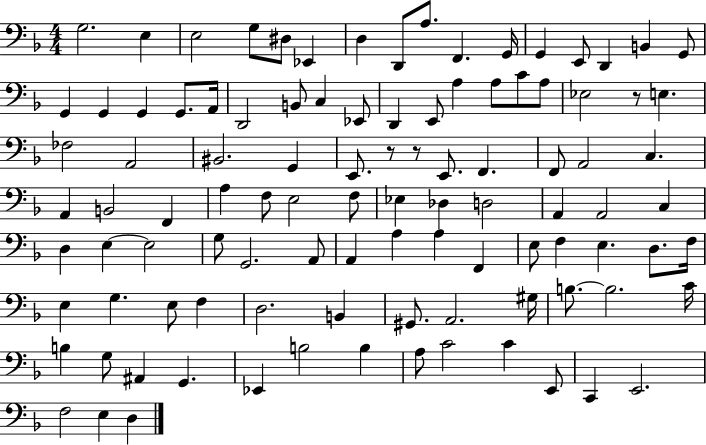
{
  \clef bass
  \numericTimeSignature
  \time 4/4
  \key f \major
  g2. e4 | e2 g8 dis8 ees,4 | d4 d,8 a8. f,4. g,16 | g,4 e,8 d,4 b,4 g,8 | \break g,4 g,4 g,4 g,8. a,16 | d,2 b,8 c4 ees,8 | d,4 e,8 a4 a8 c'8 a8 | ees2 r8 e4. | \break fes2 a,2 | bis,2. g,4 | e,8. r8 r8 e,8. f,4. | f,8 a,2 c4. | \break a,4 b,2 f,4 | a4 f8 e2 f8 | ees4 des4 d2 | a,4 a,2 c4 | \break d4 e4~ e2 | g8 g,2. a,8 | a,4 a4 a4 f,4 | e8 f4 e4. d8. f16 | \break e4 g4. e8 f4 | d2. b,4 | gis,8. a,2. gis16 | b8.~ b2. c'16 | \break b4 g8 ais,4 g,4. | ees,4 b2 b4 | a8 c'2 c'4 e,8 | c,4 e,2. | \break f2 e4 d4 | \bar "|."
}